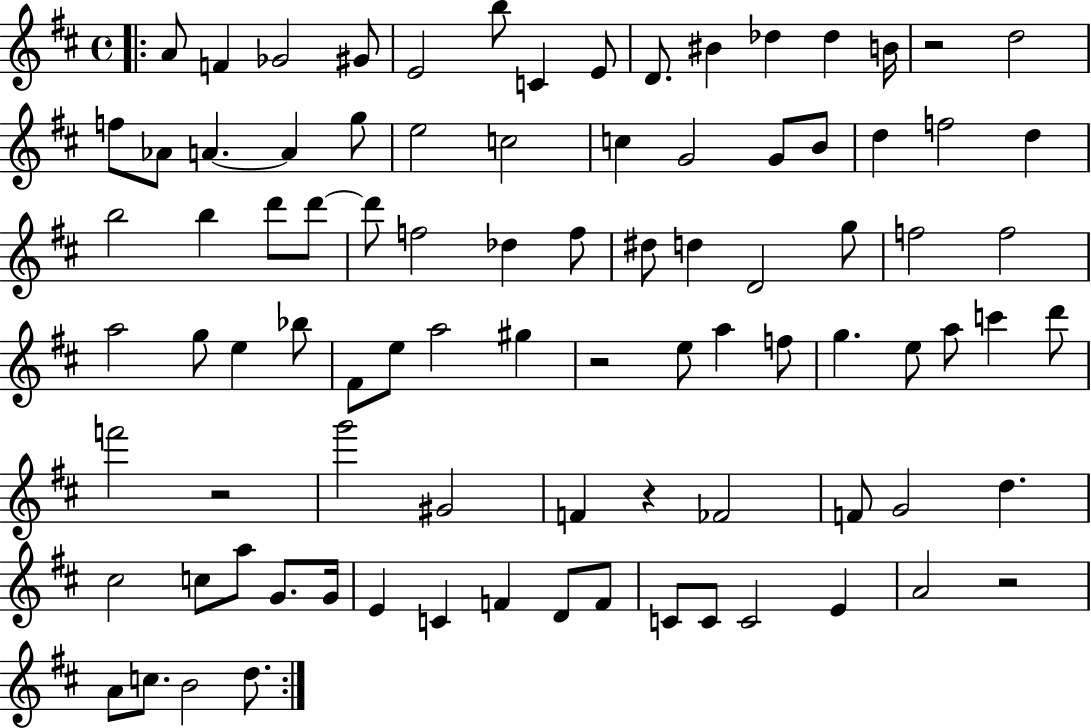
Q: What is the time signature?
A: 4/4